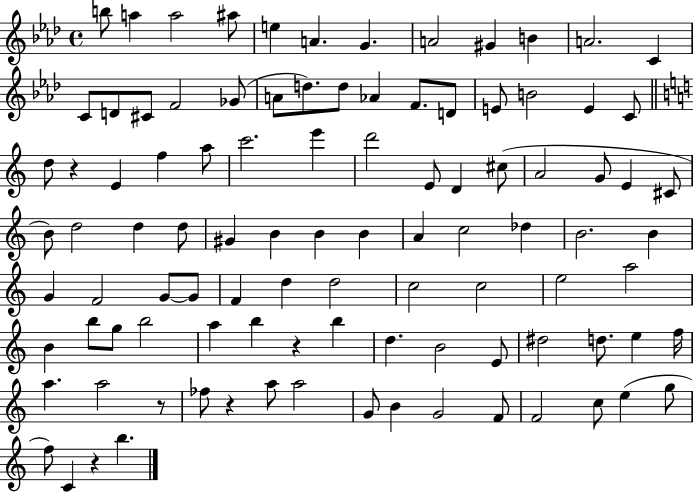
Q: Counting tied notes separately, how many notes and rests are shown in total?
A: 100